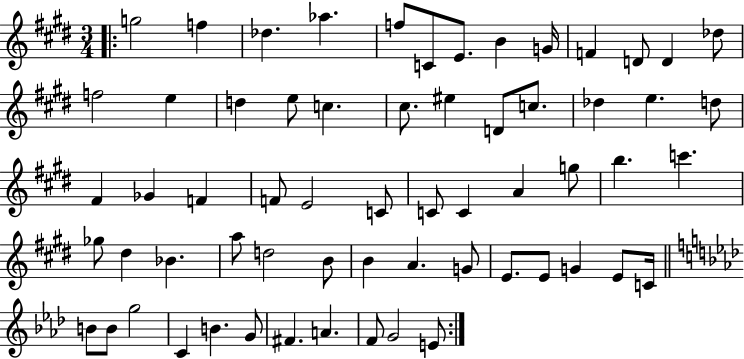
{
  \clef treble
  \numericTimeSignature
  \time 3/4
  \key e \major
  \repeat volta 2 { \bar ".|:" g''2 f''4 | des''4. aes''4. | f''8 c'8 e'8. b'4 g'16 | f'4 d'8 d'4 des''8 | \break f''2 e''4 | d''4 e''8 c''4. | cis''8. eis''4 d'8 c''8. | des''4 e''4. d''8 | \break fis'4 ges'4 f'4 | f'8 e'2 c'8 | c'8 c'4 a'4 g''8 | b''4. c'''4. | \break ges''8 dis''4 bes'4. | a''8 d''2 b'8 | b'4 a'4. g'8 | e'8. e'8 g'4 e'8 c'16 | \break \bar "||" \break \key f \minor b'8 b'8 g''2 | c'4 b'4. g'8 | fis'4. a'4. | f'8 g'2 e'8 | \break }
}